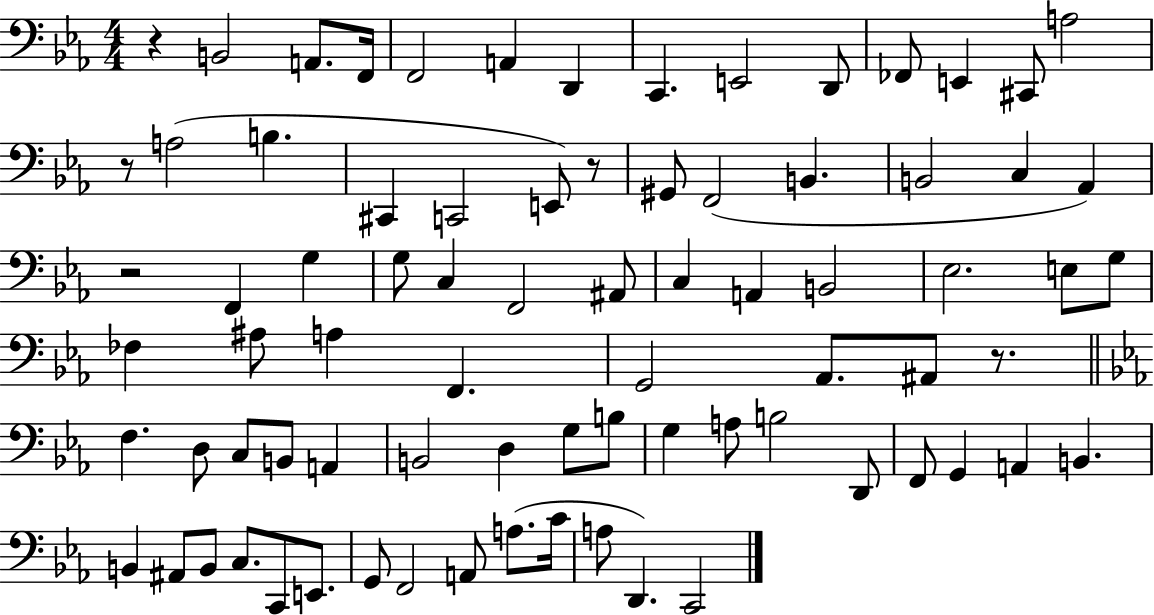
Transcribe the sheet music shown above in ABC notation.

X:1
T:
M:4/4
L:1/8
K:Eb clef=bass
z2 =B,,4 =A,,3/2 F,,/2 | F,,4 =A,,2 D,,2 | C,,3 =E,,4 D,, | _F,, =E,,2 ^C,, =A,4 |
z (=A,4 =B,3 | ^C,,2 =C,,4 =E,,) z | ^G,, (F,,4 =B,,3 | =B,,4 C,2 A,,2) |
z4 F,,2 G,2 | G, C,2 F,,4 ^A,, | C,2 =A,,2 =B,,4 | E,6 =E, G, |
_F,2 ^A, =A,2 =F,,3 | G,,4 A,,3/2 ^A,, z3/2 ||
K:Eb clef=bass
F,3 D, C, =B,, =A,,2 | =B,,4 D,2 G, =B, | G,2 =A, =B,4 D,, | F,, G,,2 =A,,2 =B,,3 |
=B,,2 ^A,, =B,, C,3/2 C,, =E,,3/2 | G,, F,,4 =A,, (=A,3/2 C/2 | =A, D,,3) C,,4 |]